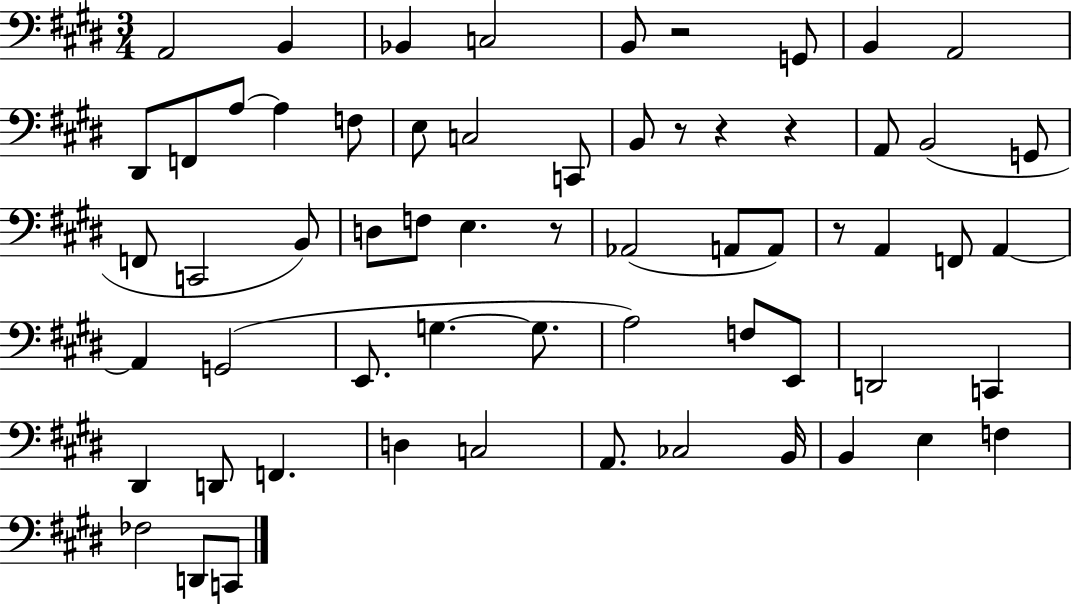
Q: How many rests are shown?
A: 6